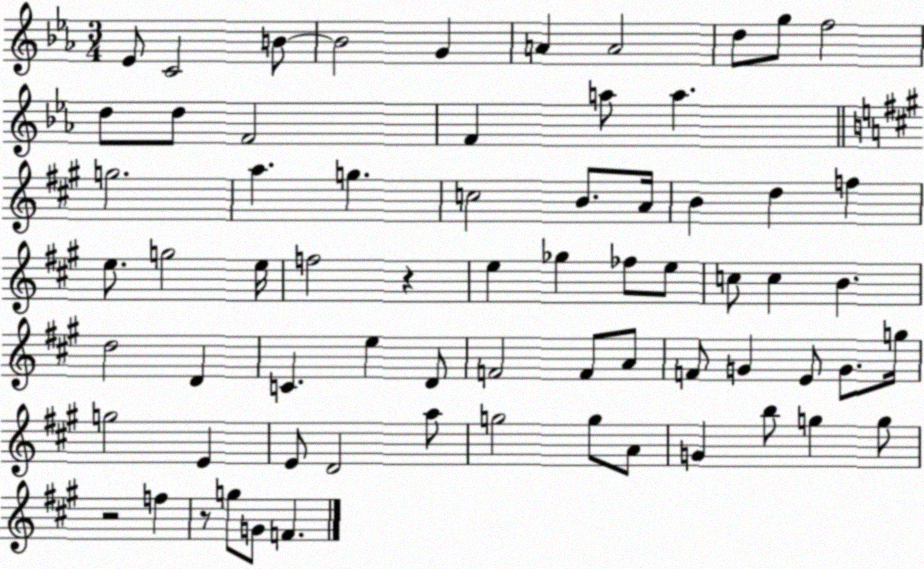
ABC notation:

X:1
T:
M:3/4
L:1/8
K:Eb
E C4 =B- | =B4 G2 | =A2 =A4 | d g f4 |
d d F4 | F2 =a =a3 ||
K:A
=g6 | a3 =g3 | =c4 B3/2 A/2 | B2 d2 =f2 |
e3/2 =g4 e/2 | =f4 z2 | e2 _g2 _f e | =c =c2 B3 |
d4 D2 | =C3 e2 D | =F4 =F A | =F =G2 E =G3/2 =g/2 |
=g4 E2 | E D4 a | =g4 =g A | =G2 b =g2 =g |
z4 =f2 | z =g =G =F3 |]